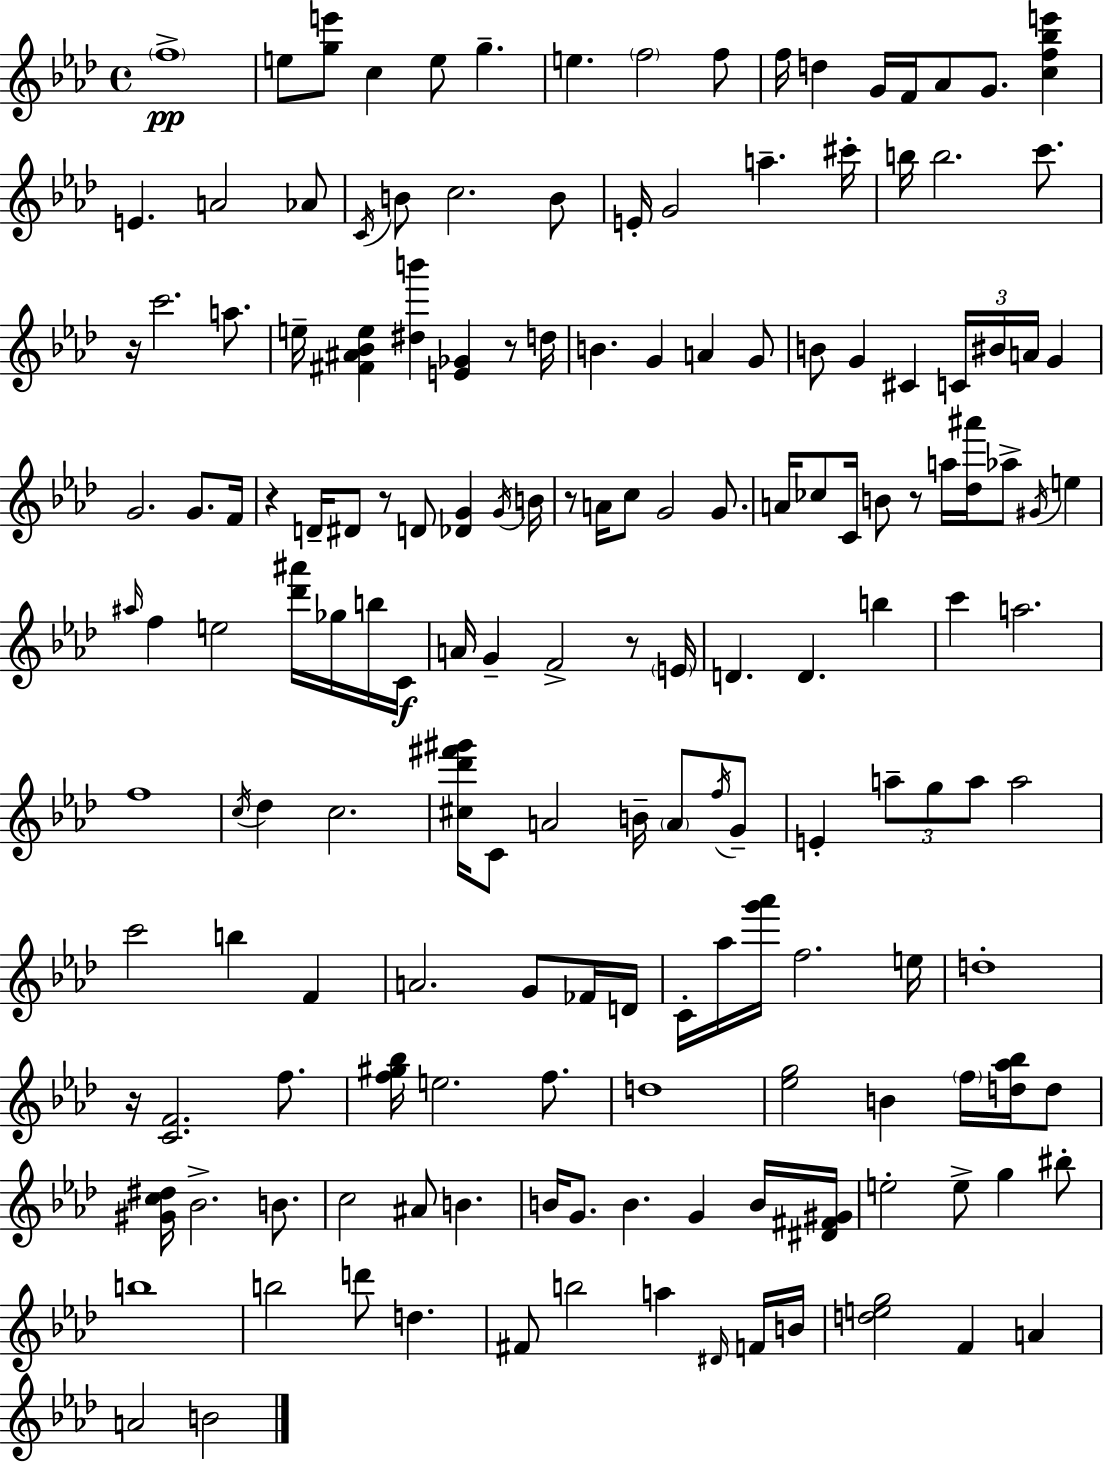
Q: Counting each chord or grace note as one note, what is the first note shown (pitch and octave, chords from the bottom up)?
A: F5